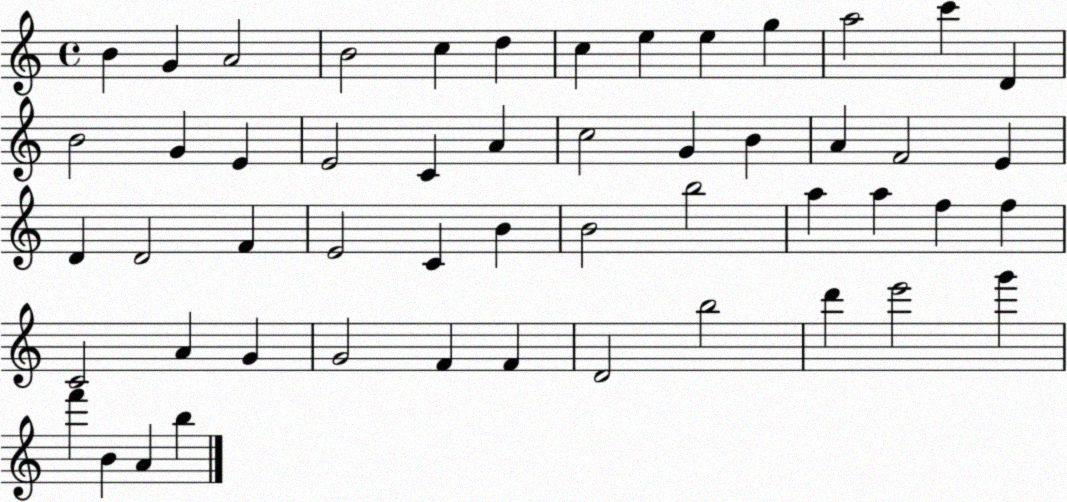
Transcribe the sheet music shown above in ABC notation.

X:1
T:
M:C
L:1/8
K:C
B2 G2 A4 | B4 c2 d2 | c2 e2 e2 g2 | a4 c'2 D2 |
B4 G2 E2 | E4 C2 A2 | c4 G2 B2 | A2 F4 E2 |
D2 D4 F2 | E4 C2 B2 | B4 b4 | a2 a2 f2 f2 |
C4 A2 G2 | G4 F2 F2 | D4 b4 | d'2 e'4 g'2 |
f'2 B2 A2 b2 |]